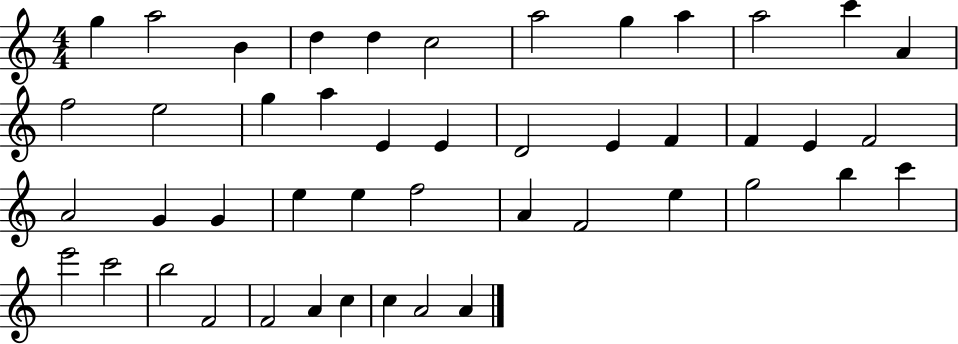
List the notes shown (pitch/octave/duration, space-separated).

G5/q A5/h B4/q D5/q D5/q C5/h A5/h G5/q A5/q A5/h C6/q A4/q F5/h E5/h G5/q A5/q E4/q E4/q D4/h E4/q F4/q F4/q E4/q F4/h A4/h G4/q G4/q E5/q E5/q F5/h A4/q F4/h E5/q G5/h B5/q C6/q E6/h C6/h B5/h F4/h F4/h A4/q C5/q C5/q A4/h A4/q